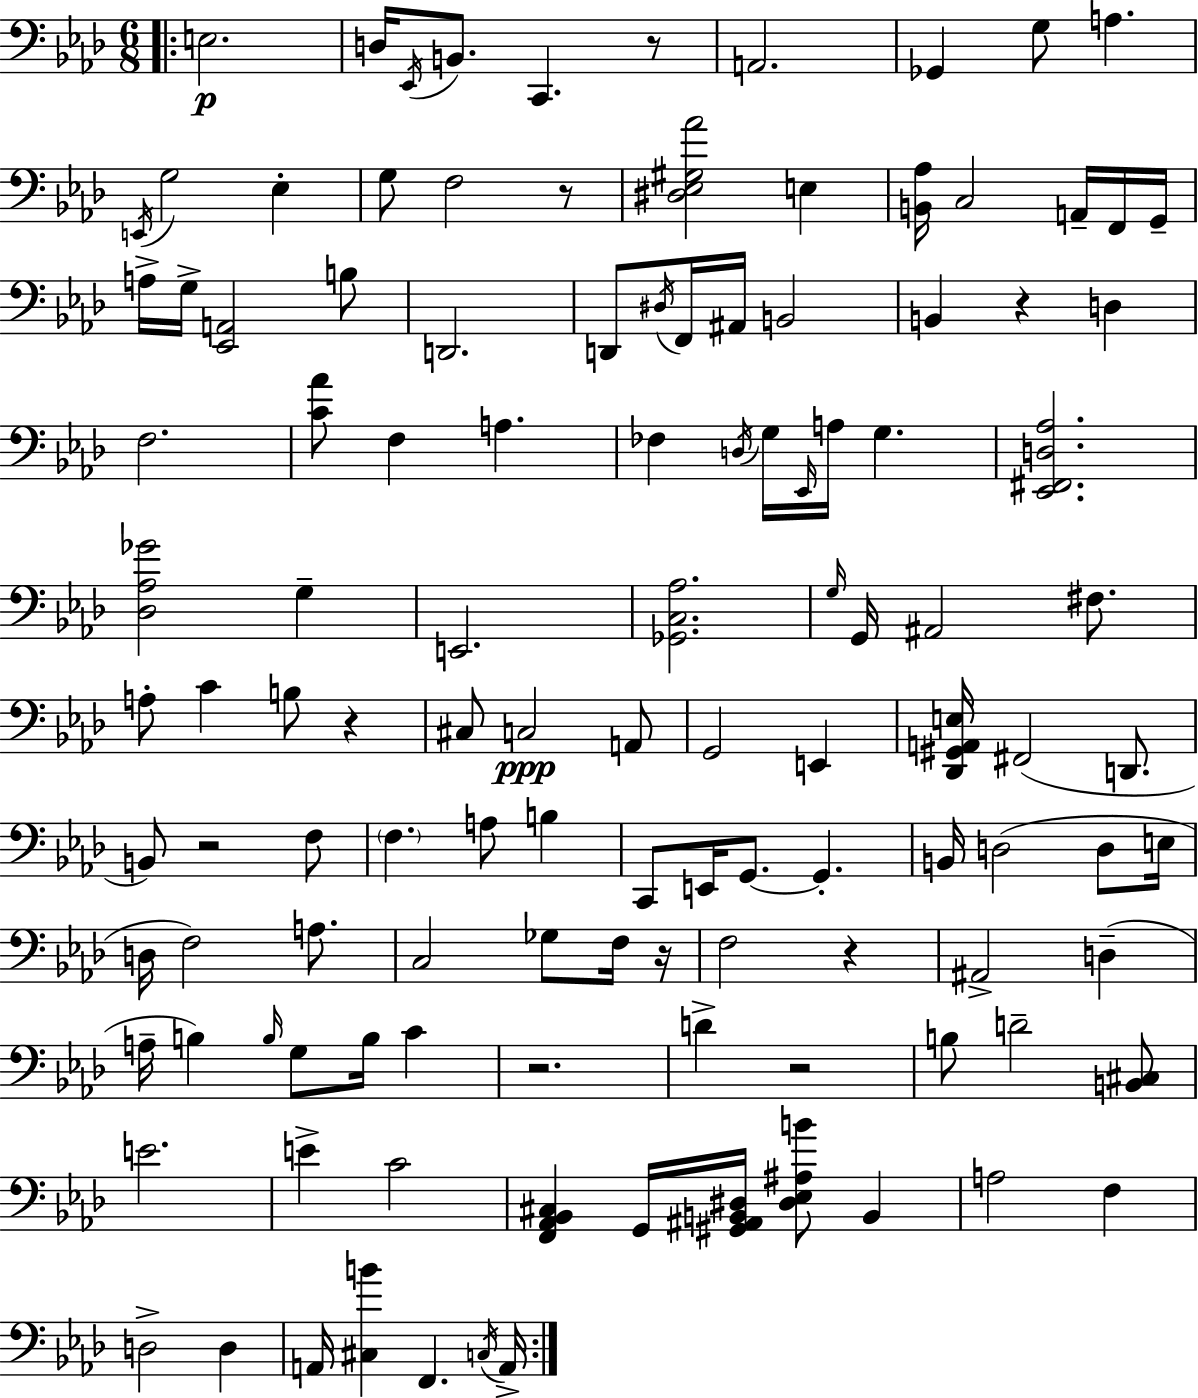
{
  \clef bass
  \numericTimeSignature
  \time 6/8
  \key aes \major
  \repeat volta 2 { \bar ".|:" e2.\p | d16 \acciaccatura { ees,16 } b,8. c,4. r8 | a,2. | ges,4 g8 a4. | \break \acciaccatura { e,16 } g2 ees4-. | g8 f2 r8 | <dis ees gis aes'>2 e4 | <b, aes>16 c2 a,16-- f,16 g,16-- | \break a16-> g16-> <ees, a,>2 b8 | d,2. | d,8 \acciaccatura { dis16 } f,16 ais,16 b,2 | b,4 r4 d4 | \break f2. | <c' aes'>8 f4 a4. | fes4 \acciaccatura { d16 } g16 \grace { ees,16 } a16 g4. | <ees, fis, d aes>2. | \break <des aes ges'>2 g4-- | e,2. | <ges, c aes>2. | \grace { g16 } g,16 ais,2 fis8. | \break a8-. c'4 b8 r4 | cis8 c2\ppp a,8 | g,2 e,4 | <des, gis, a, e>16 fis,2( d,8. | \break b,8) r2 f8 | \parenthesize f4. a8 b4 | c,8 e,16 g,8.~ g,4.-. | b,16 d2( d8 e16 | \break d16 f2) a8. | c2 ges8 f16 r16 | f2 r4 | ais,2-> d4--( | \break a16-- b4) \grace { b16 } g8 b16 c'4 | r2. | d'4-> r2 | b8 d'2-- <b, cis>8 | \break e'2. | e'4-> c'2 | <f, aes, bes, cis>4 g,16 <gis, ais, b, dis>16 <dis ees ais b'>8 b,4 | a2 f4 | \break d2-> d4 | a,16 <cis b'>4 f,4. \acciaccatura { c16 } a,16-> | }
}